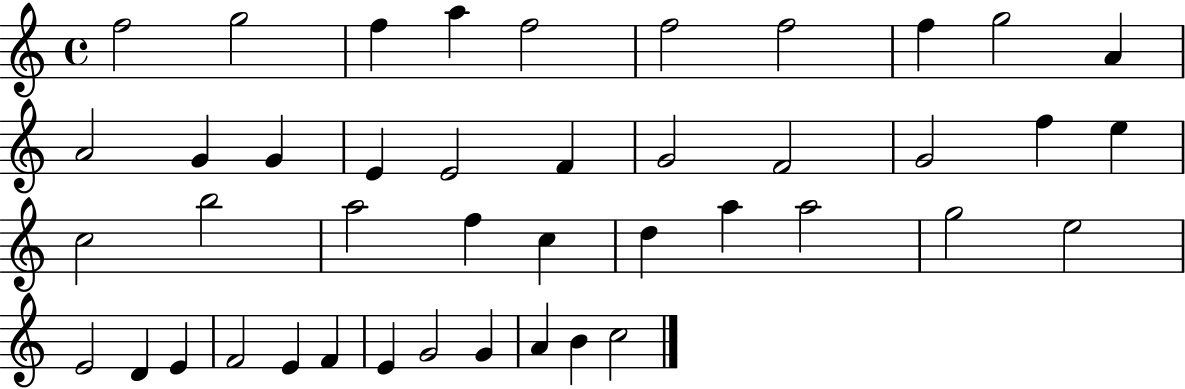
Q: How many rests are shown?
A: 0